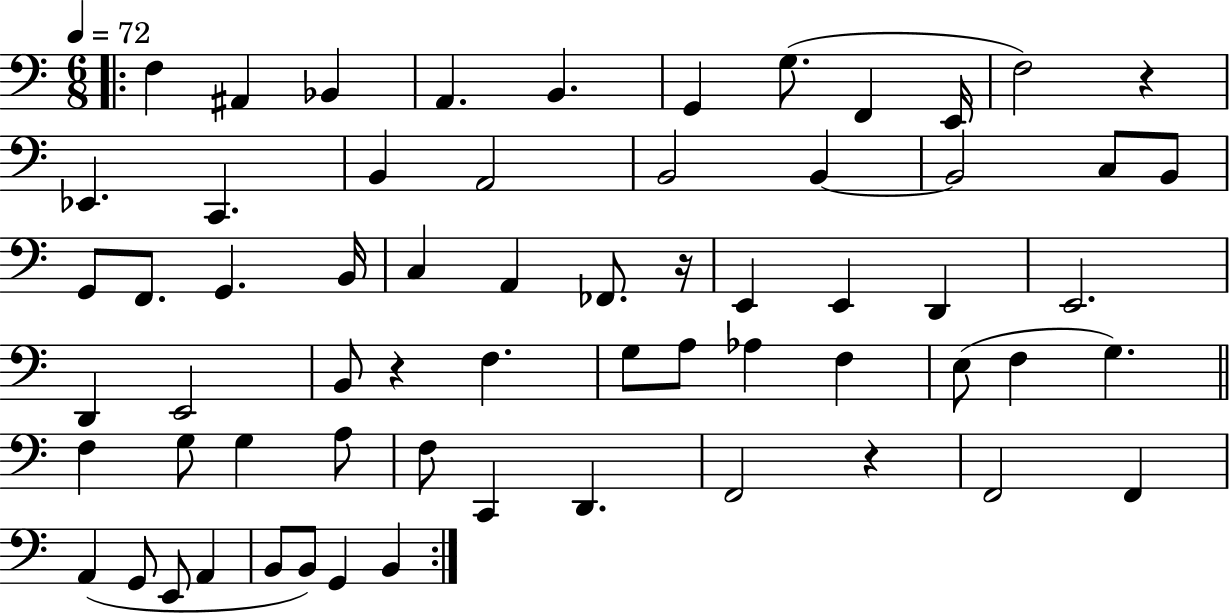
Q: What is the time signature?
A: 6/8